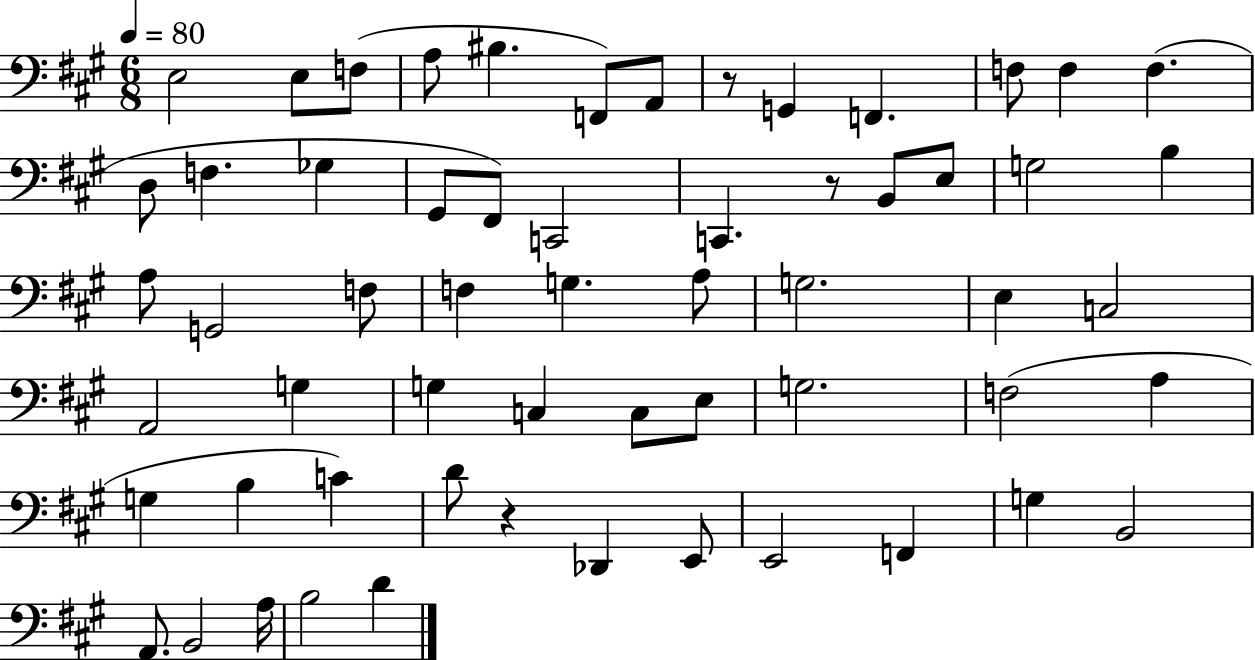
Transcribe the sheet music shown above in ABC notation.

X:1
T:
M:6/8
L:1/8
Q:1/4=80
K:A clef=bass
E,4 E, (=F, | A, ^B,3 =F,,) A,, | z =G,,2 =F,,3 | =F, =F,2 (=F,3 |
D, =F,3 _G,2 | G,, F,,) =C,,4 | =C,,3 z B,, E, | =G,4 B,2 |
A, =G,,4 =F, | =F,2 =G,3 A, | =G,6 | E,2 =C,4 |
A,,4 =G,2 | =G,2 =C,2 =C, E, | =G,6 | (=F,4 A,2 |
=G,2 B,2 =C2) | D z2 _D,,2 E,, | E,,4 =F,,2 | =G,2 B,,4 |
A,,3/2 B,,4 A,/2 | B,4 D2 |]